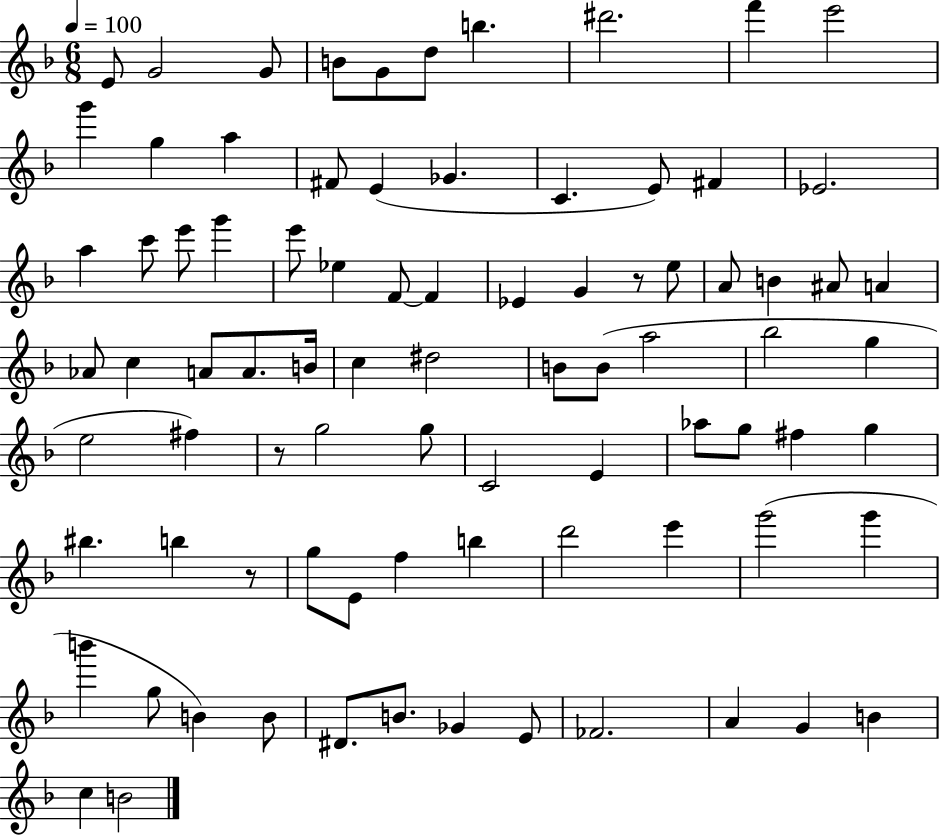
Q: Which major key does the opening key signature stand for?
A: F major